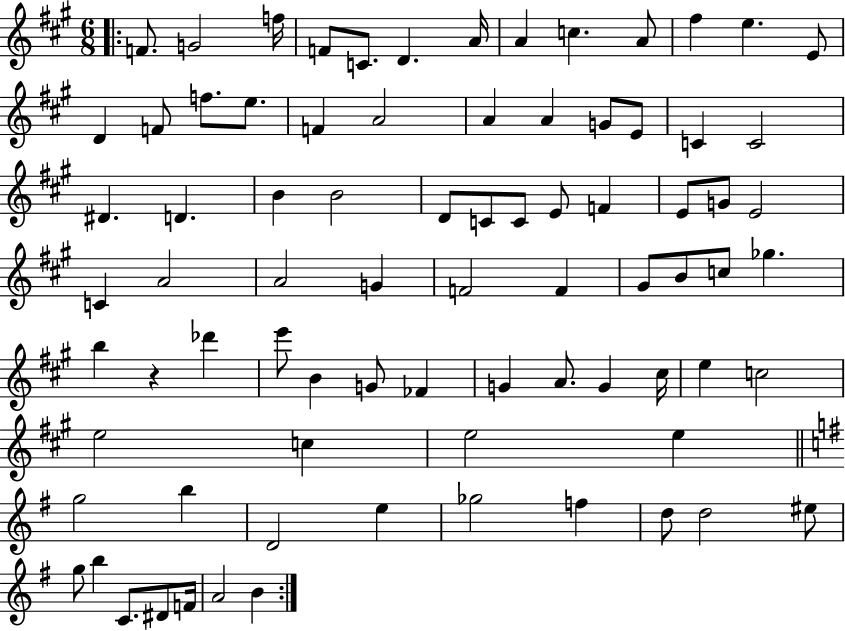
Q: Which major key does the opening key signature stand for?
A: A major